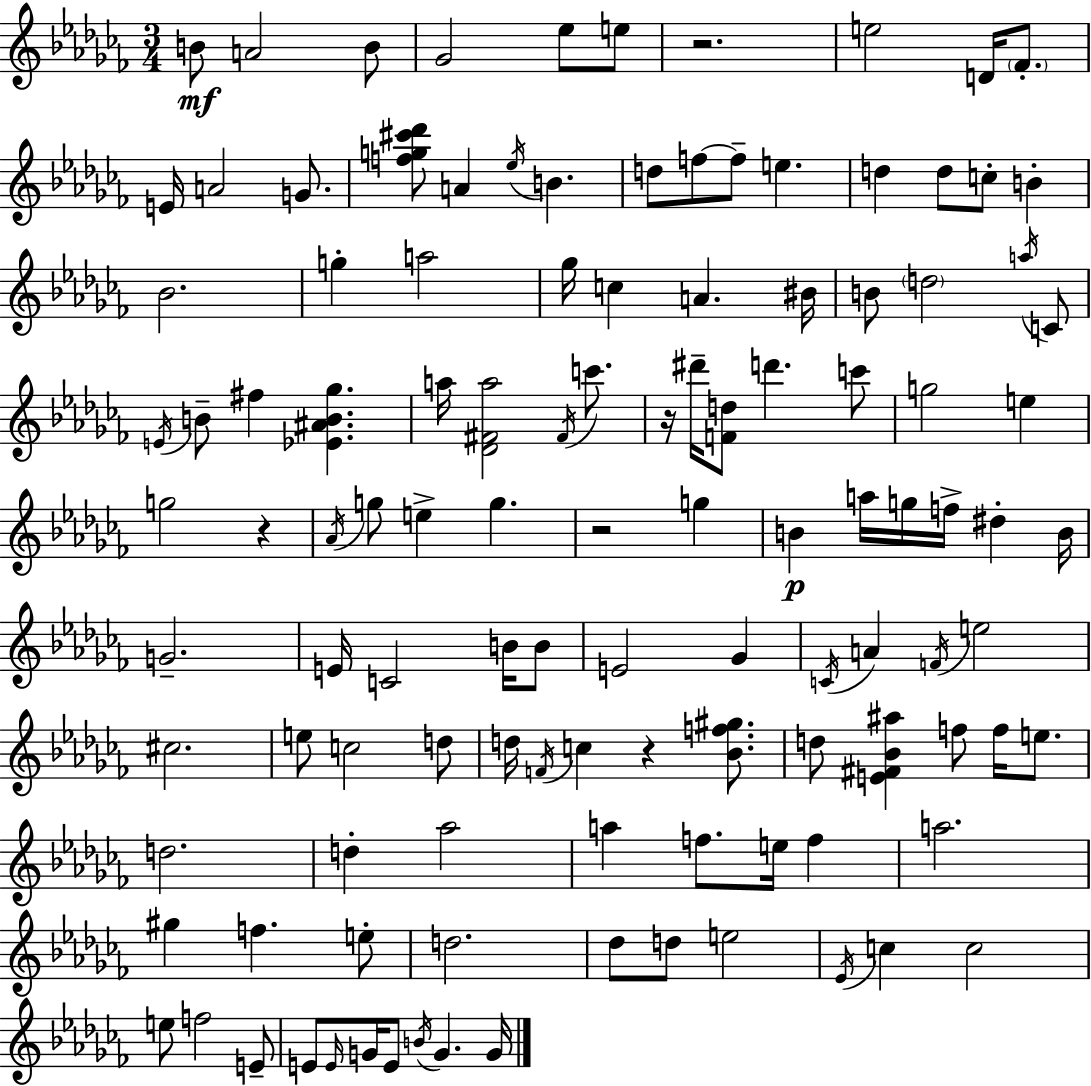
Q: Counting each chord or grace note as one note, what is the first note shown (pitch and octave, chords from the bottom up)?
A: B4